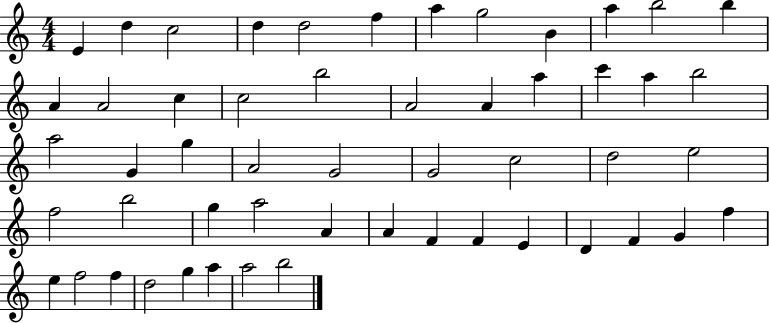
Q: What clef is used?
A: treble